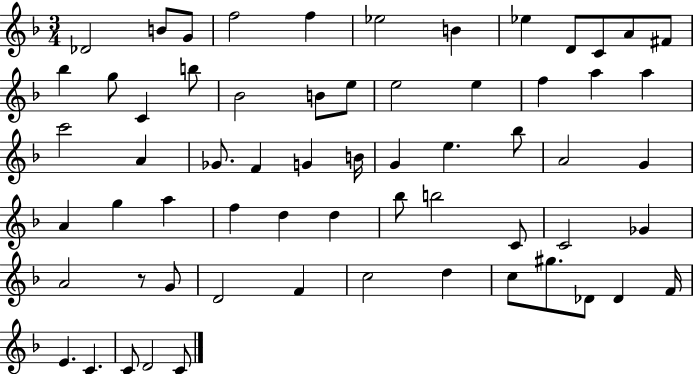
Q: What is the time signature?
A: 3/4